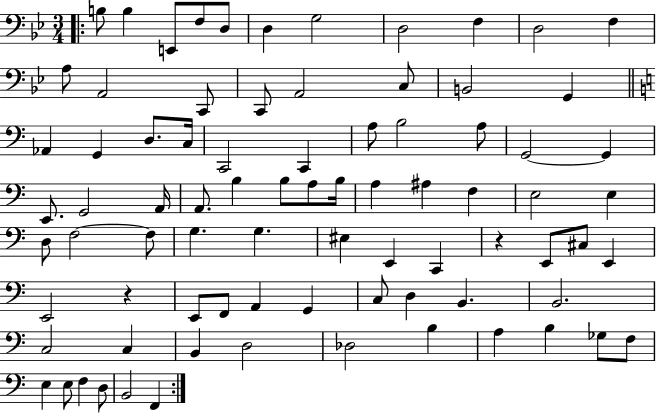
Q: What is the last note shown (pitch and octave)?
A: F2